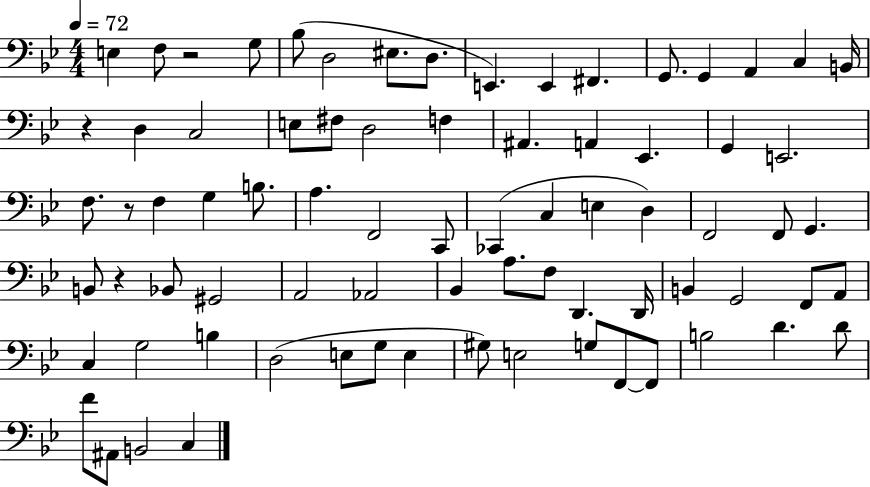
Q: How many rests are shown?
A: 4